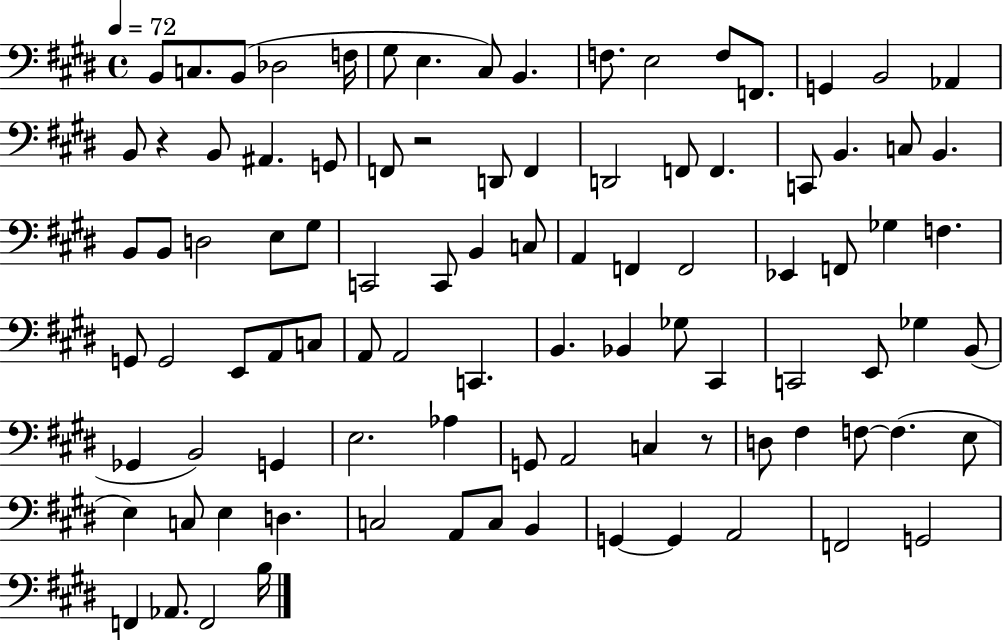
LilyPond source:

{
  \clef bass
  \time 4/4
  \defaultTimeSignature
  \key e \major
  \tempo 4 = 72
  b,8 c8. b,8( des2 f16 | gis8 e4. cis8) b,4. | f8. e2 f8 f,8. | g,4 b,2 aes,4 | \break b,8 r4 b,8 ais,4. g,8 | f,8 r2 d,8 f,4 | d,2 f,8 f,4. | c,8 b,4. c8 b,4. | \break b,8 b,8 d2 e8 gis8 | c,2 c,8 b,4 c8 | a,4 f,4 f,2 | ees,4 f,8 ges4 f4. | \break g,8 g,2 e,8 a,8 c8 | a,8 a,2 c,4. | b,4. bes,4 ges8 cis,4 | c,2 e,8 ges4 b,8( | \break ges,4 b,2) g,4 | e2. aes4 | g,8 a,2 c4 r8 | d8 fis4 f8~ f4.( e8 | \break e4) c8 e4 d4. | c2 a,8 c8 b,4 | g,4~ g,4 a,2 | f,2 g,2 | \break f,4 aes,8. f,2 b16 | \bar "|."
}